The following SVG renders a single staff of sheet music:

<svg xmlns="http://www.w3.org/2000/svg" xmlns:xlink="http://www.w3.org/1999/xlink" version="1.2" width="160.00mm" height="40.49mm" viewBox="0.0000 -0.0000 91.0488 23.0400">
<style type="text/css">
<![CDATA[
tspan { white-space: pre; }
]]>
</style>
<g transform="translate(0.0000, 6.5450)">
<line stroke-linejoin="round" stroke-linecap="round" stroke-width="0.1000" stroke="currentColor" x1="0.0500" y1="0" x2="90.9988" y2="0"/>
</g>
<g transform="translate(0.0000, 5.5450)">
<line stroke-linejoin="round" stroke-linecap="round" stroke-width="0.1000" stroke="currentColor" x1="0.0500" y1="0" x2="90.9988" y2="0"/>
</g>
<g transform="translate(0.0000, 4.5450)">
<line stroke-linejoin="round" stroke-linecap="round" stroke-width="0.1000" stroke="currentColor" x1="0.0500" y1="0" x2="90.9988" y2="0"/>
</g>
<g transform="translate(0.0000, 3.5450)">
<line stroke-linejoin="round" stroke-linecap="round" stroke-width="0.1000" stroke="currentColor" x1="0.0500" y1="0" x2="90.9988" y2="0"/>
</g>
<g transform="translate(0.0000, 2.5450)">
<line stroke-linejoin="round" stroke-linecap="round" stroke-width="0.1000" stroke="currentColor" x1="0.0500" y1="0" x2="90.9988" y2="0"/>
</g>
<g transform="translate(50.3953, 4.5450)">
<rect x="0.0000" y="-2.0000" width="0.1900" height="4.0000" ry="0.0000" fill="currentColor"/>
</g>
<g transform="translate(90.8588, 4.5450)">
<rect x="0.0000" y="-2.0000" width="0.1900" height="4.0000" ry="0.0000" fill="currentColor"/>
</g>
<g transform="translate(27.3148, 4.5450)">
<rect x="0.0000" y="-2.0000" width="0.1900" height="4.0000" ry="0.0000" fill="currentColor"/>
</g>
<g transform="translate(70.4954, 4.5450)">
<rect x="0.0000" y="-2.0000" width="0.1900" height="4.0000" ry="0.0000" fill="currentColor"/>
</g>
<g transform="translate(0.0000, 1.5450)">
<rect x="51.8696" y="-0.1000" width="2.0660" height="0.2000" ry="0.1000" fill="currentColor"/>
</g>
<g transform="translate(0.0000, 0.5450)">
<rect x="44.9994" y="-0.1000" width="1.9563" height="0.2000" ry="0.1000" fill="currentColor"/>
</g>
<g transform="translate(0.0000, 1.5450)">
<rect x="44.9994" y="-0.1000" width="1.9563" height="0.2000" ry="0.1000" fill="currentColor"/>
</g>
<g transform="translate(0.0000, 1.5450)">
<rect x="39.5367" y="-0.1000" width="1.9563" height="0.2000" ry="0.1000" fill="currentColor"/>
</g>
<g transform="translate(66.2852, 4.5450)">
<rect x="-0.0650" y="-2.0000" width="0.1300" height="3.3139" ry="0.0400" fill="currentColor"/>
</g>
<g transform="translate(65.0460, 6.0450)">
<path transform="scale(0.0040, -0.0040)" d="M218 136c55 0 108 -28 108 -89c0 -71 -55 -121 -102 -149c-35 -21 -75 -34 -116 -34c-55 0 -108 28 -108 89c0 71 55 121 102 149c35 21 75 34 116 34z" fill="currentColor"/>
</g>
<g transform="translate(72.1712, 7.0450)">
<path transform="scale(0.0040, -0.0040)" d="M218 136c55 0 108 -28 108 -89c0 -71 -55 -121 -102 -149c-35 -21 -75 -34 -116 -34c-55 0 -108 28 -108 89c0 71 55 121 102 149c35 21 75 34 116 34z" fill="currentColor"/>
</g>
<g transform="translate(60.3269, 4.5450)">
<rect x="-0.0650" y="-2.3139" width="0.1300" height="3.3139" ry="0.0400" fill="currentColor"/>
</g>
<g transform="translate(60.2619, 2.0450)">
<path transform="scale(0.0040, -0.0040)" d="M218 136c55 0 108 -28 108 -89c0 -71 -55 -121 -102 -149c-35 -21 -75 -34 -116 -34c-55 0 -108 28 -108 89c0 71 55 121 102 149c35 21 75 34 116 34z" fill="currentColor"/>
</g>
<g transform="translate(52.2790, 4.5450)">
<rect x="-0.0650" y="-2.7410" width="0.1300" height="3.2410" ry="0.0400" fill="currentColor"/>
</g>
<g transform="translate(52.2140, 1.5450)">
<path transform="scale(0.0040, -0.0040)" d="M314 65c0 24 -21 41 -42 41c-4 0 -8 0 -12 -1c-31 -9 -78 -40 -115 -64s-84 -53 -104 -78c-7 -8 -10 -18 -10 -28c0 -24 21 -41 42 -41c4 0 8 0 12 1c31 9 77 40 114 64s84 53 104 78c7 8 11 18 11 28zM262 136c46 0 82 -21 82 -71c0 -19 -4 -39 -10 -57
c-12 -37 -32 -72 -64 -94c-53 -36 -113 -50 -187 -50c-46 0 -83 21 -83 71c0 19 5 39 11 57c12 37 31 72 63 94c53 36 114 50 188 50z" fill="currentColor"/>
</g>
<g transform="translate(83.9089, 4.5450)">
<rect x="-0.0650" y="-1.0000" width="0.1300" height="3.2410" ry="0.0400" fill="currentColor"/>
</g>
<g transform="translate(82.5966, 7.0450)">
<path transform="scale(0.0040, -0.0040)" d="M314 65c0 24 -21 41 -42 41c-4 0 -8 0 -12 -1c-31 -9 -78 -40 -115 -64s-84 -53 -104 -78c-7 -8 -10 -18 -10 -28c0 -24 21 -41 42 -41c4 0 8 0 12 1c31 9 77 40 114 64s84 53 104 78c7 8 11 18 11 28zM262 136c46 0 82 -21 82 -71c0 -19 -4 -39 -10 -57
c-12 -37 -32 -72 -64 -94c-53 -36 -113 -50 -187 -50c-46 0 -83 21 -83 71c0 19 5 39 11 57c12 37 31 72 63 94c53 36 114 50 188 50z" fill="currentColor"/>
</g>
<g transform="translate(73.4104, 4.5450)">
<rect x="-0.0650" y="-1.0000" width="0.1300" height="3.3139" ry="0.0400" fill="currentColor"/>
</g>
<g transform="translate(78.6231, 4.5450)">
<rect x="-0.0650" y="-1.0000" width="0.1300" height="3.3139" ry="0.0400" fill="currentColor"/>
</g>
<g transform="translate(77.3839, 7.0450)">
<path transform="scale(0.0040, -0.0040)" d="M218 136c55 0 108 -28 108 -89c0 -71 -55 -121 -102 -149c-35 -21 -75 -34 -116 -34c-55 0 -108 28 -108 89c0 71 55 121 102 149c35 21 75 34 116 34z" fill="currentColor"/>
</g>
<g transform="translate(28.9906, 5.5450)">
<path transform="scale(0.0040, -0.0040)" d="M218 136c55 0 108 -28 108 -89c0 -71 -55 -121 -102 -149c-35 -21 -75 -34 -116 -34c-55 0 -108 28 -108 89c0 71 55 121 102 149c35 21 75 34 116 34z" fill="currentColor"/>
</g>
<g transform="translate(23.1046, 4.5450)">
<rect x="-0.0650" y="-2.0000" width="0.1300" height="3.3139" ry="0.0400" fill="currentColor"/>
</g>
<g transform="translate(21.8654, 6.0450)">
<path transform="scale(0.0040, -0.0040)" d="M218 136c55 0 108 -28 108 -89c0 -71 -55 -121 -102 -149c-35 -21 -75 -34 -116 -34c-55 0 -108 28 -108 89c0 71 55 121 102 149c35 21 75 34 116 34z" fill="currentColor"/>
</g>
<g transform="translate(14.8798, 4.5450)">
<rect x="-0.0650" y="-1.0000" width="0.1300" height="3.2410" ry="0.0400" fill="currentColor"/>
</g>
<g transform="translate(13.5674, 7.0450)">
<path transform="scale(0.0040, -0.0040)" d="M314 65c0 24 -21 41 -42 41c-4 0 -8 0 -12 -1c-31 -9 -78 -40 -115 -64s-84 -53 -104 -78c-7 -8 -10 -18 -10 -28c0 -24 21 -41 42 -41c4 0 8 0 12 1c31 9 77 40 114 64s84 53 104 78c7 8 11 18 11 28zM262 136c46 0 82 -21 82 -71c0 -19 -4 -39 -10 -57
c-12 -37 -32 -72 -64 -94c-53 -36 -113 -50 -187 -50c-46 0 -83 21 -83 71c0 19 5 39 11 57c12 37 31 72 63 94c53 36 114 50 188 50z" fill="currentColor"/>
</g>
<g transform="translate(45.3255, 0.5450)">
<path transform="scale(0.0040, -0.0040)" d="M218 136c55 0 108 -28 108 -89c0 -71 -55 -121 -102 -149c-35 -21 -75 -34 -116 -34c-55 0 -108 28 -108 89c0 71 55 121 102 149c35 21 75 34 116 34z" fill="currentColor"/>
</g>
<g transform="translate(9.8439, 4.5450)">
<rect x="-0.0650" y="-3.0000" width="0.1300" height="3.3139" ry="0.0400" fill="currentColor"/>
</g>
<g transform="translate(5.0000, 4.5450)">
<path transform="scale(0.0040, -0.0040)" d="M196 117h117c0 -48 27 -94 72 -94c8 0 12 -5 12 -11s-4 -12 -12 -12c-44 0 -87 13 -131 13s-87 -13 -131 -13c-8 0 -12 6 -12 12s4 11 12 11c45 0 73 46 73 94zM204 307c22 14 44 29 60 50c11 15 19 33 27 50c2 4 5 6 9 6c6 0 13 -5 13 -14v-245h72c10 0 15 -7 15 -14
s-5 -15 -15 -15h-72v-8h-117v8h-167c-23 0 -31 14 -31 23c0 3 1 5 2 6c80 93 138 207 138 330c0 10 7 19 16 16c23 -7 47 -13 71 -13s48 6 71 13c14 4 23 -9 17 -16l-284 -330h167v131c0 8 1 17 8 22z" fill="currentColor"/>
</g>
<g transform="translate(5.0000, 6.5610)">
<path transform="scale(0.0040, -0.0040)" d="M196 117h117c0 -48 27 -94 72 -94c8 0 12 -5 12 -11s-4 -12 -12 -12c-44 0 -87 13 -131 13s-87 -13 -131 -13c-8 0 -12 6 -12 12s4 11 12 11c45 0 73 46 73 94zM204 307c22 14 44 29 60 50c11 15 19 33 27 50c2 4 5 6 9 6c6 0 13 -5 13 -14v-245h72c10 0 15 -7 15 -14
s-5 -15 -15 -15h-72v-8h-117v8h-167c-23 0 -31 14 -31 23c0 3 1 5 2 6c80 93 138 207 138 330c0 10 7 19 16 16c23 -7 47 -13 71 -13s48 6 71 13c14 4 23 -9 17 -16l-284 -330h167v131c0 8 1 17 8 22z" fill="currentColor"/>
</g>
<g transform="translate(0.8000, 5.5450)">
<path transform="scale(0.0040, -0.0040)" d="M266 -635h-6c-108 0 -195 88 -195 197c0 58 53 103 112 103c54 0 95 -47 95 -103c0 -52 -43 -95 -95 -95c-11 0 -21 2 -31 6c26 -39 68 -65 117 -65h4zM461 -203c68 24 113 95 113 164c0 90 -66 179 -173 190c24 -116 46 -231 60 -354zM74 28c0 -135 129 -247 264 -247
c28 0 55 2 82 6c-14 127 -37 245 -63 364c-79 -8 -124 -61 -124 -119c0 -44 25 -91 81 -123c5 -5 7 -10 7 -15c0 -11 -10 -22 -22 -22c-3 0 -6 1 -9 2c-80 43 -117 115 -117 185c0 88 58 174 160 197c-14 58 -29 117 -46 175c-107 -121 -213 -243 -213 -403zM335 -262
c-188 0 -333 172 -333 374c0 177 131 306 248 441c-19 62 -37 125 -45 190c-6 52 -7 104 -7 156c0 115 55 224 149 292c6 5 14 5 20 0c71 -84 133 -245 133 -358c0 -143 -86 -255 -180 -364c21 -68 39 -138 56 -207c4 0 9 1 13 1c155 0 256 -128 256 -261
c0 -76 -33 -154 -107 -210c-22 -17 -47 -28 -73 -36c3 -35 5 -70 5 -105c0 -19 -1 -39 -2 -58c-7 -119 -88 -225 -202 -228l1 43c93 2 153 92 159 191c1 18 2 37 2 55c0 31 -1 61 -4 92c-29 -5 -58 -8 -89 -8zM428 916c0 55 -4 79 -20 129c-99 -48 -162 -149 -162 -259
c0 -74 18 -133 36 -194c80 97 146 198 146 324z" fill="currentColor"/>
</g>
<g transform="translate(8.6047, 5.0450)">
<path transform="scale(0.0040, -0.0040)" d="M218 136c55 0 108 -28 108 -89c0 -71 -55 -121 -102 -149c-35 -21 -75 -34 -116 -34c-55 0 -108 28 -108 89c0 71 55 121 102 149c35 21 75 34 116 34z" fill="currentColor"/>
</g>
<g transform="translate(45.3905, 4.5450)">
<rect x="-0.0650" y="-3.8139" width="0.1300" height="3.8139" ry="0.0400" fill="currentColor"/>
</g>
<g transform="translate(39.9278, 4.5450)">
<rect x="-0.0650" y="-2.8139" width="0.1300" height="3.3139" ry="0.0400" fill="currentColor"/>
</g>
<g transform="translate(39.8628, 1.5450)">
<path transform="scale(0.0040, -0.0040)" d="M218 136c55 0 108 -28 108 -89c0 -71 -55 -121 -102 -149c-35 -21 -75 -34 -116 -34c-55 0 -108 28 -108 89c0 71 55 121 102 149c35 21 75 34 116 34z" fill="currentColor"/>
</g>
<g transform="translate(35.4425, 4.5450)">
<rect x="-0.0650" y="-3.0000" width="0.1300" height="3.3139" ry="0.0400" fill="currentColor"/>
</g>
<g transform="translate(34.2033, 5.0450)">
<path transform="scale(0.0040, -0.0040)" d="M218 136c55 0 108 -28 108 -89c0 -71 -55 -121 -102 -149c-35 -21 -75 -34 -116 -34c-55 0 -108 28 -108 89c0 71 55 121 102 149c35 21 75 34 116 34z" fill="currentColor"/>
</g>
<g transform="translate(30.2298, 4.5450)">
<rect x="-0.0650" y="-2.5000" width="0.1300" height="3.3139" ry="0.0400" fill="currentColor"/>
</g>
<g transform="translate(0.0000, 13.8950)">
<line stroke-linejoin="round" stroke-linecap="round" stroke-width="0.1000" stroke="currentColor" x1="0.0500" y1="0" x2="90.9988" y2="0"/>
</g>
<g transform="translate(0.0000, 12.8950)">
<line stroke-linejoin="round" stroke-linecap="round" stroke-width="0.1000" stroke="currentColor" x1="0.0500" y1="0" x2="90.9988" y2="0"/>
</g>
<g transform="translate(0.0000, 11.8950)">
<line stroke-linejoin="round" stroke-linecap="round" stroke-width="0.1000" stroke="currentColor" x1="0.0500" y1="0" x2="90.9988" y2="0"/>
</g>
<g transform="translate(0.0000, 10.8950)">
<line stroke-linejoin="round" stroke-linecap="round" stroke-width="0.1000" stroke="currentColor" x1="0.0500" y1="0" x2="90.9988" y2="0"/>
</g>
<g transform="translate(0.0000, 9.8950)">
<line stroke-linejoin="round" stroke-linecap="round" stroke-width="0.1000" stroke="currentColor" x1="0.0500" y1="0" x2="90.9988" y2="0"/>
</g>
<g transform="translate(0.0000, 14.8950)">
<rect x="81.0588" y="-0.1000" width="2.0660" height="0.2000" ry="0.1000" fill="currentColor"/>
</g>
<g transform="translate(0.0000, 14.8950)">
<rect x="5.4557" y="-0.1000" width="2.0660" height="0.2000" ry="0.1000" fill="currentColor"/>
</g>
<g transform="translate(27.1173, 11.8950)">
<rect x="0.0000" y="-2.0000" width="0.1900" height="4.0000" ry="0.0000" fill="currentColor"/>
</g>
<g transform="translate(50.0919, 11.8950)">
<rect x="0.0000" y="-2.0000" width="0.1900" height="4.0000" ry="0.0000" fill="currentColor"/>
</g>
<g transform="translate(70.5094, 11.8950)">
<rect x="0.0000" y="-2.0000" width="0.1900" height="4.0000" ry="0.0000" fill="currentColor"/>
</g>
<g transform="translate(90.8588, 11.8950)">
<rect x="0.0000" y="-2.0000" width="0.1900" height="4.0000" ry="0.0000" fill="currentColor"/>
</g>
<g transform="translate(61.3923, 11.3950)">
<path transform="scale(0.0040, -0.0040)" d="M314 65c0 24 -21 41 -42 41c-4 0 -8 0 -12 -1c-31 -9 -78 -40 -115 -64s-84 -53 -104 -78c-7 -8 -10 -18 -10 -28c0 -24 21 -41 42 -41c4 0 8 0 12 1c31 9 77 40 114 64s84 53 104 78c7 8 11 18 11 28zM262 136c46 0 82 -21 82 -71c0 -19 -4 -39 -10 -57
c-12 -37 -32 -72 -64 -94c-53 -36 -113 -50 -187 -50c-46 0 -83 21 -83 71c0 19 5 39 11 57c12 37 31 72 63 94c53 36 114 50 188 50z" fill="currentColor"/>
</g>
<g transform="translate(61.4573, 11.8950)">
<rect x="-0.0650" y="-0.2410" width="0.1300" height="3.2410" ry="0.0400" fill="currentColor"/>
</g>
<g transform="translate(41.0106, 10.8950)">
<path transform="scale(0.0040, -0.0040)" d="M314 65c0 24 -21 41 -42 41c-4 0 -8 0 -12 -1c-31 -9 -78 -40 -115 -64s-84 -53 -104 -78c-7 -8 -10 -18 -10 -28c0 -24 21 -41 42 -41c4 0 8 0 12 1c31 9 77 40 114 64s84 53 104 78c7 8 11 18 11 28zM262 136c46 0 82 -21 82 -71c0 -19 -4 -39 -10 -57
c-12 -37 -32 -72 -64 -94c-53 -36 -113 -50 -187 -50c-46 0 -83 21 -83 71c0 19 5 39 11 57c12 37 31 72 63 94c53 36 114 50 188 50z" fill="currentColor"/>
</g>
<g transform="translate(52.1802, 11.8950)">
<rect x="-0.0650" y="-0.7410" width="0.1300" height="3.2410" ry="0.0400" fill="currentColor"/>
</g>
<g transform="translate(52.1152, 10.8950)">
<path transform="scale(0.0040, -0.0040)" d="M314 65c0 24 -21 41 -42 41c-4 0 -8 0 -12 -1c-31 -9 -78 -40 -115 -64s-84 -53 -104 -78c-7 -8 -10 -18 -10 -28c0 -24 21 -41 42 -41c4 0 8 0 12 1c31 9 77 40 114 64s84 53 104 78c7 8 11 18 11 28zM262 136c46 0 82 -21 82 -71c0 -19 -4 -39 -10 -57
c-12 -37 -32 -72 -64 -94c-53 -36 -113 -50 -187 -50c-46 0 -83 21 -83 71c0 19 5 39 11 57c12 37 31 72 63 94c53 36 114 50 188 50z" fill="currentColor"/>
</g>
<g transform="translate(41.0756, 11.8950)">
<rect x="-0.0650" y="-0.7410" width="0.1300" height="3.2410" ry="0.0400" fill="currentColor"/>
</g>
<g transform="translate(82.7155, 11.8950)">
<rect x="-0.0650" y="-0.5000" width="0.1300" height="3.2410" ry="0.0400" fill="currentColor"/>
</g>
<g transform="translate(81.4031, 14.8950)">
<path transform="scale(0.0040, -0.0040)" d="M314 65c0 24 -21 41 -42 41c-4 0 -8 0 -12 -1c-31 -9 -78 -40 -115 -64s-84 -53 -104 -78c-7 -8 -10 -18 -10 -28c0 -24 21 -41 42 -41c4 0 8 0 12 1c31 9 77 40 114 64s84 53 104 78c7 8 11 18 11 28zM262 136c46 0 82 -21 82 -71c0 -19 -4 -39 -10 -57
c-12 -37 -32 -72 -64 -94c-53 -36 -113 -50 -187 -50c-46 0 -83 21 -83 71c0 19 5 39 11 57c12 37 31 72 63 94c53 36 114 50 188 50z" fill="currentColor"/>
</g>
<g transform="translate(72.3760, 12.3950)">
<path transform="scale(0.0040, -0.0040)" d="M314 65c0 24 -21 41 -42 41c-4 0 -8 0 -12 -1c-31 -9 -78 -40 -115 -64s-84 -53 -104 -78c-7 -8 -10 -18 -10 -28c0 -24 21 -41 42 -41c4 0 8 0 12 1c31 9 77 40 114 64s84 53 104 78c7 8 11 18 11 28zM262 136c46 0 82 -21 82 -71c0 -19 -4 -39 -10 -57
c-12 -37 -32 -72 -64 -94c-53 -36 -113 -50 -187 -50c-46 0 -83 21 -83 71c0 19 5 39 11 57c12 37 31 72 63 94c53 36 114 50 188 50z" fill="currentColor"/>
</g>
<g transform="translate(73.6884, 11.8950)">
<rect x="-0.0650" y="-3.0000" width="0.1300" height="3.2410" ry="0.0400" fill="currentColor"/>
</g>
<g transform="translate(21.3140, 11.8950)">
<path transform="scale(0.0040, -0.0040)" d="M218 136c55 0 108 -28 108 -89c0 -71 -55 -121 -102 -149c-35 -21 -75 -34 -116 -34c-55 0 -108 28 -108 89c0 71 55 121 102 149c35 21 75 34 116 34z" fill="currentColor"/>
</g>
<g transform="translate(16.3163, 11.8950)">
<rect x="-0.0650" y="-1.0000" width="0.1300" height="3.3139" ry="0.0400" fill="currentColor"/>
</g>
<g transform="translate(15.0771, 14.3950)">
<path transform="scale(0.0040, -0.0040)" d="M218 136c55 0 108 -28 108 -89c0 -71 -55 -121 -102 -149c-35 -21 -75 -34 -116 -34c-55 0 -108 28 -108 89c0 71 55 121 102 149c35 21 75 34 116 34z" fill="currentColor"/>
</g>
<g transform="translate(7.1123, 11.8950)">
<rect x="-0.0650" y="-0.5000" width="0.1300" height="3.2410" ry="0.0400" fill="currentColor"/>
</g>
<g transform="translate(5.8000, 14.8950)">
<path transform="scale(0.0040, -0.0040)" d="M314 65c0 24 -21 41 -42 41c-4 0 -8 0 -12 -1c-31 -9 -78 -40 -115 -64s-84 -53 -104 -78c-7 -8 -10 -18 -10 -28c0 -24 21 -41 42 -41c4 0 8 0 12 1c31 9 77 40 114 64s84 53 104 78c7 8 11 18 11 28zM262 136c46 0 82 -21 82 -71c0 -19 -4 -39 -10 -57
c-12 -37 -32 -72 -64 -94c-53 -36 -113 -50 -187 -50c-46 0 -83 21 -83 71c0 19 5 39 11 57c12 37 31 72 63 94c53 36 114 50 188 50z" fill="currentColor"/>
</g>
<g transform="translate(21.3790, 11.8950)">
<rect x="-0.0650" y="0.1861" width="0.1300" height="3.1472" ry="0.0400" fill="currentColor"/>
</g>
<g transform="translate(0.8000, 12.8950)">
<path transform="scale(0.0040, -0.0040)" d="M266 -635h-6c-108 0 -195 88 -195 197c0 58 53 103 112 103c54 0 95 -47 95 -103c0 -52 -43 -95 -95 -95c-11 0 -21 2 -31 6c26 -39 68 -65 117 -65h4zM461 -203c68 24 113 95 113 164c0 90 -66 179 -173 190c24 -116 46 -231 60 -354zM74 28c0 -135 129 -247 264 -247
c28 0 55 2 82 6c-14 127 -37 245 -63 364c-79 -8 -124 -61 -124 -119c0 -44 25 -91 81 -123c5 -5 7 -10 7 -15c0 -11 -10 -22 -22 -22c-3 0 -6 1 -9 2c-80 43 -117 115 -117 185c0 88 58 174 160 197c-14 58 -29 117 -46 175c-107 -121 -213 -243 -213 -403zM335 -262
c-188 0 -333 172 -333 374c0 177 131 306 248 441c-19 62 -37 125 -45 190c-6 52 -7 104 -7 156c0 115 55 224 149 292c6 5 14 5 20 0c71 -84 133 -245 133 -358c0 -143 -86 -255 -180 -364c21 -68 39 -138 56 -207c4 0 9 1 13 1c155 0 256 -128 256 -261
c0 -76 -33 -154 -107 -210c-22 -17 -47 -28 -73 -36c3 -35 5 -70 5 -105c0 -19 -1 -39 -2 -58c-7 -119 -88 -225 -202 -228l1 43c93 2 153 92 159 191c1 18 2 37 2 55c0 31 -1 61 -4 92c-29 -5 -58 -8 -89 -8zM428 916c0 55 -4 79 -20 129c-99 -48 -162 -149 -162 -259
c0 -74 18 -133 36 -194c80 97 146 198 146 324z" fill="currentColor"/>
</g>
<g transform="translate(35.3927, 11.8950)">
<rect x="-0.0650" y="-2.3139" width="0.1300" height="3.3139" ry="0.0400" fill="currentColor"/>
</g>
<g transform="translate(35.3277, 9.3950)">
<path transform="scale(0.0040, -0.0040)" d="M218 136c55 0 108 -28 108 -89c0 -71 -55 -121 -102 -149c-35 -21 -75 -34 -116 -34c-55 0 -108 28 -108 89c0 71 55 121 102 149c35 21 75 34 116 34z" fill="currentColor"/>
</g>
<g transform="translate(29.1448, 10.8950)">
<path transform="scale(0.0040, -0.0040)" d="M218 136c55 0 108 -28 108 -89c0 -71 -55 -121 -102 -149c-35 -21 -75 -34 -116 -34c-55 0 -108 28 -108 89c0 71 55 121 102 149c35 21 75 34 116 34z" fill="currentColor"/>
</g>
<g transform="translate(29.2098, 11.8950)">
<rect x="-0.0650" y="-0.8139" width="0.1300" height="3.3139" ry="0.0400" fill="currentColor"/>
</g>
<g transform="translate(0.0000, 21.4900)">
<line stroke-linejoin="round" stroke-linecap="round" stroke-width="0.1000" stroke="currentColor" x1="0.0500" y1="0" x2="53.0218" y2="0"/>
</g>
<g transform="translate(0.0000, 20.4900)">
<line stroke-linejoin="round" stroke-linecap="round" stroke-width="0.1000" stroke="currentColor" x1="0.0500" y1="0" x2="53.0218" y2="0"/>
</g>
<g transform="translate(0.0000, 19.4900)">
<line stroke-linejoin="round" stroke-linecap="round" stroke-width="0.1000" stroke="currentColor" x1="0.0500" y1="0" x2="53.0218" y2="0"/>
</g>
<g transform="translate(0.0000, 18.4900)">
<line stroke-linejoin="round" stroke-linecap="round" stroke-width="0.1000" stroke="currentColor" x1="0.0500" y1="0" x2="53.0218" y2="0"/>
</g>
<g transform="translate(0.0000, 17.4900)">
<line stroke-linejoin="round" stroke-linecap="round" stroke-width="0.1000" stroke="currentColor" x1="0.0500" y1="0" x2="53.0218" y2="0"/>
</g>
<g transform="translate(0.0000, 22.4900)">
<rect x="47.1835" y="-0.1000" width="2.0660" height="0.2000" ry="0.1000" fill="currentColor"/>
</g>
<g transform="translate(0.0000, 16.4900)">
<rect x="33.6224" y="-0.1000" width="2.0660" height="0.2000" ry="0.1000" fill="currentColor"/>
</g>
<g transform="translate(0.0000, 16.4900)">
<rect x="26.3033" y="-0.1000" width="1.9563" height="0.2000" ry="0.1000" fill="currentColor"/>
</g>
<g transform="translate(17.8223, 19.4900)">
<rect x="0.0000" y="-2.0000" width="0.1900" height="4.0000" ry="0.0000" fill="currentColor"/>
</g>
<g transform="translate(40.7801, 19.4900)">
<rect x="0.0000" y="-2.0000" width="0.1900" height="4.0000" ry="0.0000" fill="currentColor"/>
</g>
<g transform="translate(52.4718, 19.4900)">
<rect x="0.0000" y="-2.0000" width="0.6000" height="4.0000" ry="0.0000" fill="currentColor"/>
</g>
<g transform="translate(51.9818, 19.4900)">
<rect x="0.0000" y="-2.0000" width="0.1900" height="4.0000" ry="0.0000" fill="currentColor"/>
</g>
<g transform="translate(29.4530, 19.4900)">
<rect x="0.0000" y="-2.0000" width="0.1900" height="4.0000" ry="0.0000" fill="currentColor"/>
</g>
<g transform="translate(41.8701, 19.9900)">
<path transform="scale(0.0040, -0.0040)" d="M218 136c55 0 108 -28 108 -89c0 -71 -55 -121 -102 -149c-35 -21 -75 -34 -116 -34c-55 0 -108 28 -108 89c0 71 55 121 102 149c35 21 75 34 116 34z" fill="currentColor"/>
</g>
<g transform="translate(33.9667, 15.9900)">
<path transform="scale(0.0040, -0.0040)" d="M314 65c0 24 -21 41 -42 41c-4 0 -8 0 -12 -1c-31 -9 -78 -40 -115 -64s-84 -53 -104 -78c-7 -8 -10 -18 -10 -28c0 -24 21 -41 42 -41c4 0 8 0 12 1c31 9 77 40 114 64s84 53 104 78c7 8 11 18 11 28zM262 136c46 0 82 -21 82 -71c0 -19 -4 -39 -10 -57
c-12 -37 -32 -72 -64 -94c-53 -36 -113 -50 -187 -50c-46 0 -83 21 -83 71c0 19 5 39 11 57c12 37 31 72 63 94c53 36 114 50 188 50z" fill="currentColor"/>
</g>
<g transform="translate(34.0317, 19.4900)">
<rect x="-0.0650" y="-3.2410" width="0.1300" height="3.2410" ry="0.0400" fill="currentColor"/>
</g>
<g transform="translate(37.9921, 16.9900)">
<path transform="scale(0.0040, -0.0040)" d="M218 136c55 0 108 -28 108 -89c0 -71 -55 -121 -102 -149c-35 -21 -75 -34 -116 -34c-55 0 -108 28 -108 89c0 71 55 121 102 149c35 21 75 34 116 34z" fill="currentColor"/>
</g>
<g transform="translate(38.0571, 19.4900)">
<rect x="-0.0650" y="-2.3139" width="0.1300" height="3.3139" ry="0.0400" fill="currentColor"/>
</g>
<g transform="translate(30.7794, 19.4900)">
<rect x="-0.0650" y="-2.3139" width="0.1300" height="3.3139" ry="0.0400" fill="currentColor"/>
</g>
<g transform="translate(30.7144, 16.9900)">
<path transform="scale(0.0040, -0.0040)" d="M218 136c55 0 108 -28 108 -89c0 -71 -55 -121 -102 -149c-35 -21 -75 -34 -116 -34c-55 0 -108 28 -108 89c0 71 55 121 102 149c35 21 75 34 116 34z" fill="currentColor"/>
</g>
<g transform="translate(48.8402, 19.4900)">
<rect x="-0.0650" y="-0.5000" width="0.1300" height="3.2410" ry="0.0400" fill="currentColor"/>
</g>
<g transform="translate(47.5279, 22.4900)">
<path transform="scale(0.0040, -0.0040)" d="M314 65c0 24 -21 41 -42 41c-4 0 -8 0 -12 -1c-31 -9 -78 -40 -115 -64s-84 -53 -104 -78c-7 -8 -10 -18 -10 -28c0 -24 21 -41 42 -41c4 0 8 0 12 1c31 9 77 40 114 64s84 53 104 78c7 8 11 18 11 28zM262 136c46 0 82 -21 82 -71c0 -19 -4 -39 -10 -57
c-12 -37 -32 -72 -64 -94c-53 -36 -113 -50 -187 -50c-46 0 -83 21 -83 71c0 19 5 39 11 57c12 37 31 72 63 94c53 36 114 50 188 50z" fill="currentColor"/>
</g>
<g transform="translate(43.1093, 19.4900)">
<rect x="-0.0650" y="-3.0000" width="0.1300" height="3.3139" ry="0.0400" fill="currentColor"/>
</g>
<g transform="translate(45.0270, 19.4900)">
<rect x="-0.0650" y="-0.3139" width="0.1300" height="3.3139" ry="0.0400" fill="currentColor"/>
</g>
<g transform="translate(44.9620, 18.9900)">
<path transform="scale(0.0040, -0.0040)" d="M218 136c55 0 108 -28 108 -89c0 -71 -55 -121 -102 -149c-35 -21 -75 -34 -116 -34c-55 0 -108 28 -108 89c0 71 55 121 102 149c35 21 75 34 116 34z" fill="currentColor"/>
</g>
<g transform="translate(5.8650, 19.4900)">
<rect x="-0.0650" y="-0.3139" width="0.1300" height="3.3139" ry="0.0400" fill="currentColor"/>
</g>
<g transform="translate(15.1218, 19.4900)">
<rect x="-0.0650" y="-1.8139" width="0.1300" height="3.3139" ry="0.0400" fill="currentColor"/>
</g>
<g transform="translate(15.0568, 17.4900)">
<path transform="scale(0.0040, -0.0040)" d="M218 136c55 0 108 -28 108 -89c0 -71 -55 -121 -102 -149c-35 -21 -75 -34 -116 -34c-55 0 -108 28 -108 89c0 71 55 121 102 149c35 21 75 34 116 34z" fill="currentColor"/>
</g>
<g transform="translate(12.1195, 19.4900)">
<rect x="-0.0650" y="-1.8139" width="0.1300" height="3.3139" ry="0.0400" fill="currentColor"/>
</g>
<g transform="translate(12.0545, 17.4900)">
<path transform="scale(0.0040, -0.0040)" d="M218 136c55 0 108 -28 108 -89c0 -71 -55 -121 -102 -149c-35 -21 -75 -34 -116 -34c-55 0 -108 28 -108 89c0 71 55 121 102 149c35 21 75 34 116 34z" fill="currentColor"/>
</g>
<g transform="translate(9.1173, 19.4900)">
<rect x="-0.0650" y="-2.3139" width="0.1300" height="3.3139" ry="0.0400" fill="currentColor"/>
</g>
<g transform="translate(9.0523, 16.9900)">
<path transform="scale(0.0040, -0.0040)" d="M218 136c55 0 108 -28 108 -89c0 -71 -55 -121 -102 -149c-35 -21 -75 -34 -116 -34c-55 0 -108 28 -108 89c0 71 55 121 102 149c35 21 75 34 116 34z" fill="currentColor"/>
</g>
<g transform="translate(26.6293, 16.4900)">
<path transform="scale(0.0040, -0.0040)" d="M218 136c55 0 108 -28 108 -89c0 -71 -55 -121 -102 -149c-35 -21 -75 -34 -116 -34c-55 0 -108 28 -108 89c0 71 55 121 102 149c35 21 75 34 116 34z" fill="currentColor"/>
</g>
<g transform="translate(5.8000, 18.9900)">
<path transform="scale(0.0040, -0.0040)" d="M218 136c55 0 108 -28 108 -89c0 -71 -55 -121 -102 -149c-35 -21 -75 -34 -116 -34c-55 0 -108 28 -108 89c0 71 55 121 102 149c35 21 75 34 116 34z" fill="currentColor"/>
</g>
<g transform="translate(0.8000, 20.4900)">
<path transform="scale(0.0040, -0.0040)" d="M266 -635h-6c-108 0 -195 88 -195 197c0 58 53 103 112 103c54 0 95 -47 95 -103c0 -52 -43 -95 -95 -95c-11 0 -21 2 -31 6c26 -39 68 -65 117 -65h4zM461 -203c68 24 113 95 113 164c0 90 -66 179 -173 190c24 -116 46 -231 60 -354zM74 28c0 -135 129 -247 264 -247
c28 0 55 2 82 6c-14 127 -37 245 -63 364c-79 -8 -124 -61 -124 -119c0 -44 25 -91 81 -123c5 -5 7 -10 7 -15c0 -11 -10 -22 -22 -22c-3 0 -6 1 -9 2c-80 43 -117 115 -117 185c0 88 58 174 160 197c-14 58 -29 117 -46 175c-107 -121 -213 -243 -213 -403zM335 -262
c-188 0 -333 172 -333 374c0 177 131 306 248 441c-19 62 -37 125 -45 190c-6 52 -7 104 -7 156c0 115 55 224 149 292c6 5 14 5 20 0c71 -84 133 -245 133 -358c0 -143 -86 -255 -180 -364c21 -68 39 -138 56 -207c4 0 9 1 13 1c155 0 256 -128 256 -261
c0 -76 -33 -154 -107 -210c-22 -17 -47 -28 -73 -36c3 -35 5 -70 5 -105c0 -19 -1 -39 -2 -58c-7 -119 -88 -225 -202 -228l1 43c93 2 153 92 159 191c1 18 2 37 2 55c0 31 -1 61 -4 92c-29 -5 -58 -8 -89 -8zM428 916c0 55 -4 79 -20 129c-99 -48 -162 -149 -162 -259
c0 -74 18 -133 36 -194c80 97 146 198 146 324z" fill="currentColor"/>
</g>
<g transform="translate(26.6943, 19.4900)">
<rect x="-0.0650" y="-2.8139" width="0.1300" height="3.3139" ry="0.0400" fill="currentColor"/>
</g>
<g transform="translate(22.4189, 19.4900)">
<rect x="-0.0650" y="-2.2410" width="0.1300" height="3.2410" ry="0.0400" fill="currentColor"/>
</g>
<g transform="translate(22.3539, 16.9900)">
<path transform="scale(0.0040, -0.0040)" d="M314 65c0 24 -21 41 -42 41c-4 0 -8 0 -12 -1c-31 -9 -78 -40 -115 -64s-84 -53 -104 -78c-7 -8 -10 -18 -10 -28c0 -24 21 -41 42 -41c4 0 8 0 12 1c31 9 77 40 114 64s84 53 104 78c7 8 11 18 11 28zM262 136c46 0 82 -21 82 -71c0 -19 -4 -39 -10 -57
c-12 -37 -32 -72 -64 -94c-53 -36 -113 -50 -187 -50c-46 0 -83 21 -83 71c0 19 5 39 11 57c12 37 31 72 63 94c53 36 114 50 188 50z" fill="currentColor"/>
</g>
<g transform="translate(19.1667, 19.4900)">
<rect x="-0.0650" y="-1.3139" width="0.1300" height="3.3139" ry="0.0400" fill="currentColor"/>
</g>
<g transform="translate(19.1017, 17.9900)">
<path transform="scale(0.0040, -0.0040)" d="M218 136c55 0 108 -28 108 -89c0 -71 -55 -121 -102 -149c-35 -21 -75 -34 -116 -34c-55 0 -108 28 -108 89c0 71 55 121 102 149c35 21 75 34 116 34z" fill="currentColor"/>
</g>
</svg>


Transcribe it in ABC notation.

X:1
T:
M:4/4
L:1/8
K:C
A2 D4 F2 | G2 A2 a2 c'2 | a4 g2 F2 | D2 D2 D4 |
C4 D2 B2 | d2 g2 d4 | d4 c4 | A4 C4 |
c2 g2 f2 f2 | e2 g4 a2 | g2 b4 g2 | A2 c2 C4 |]